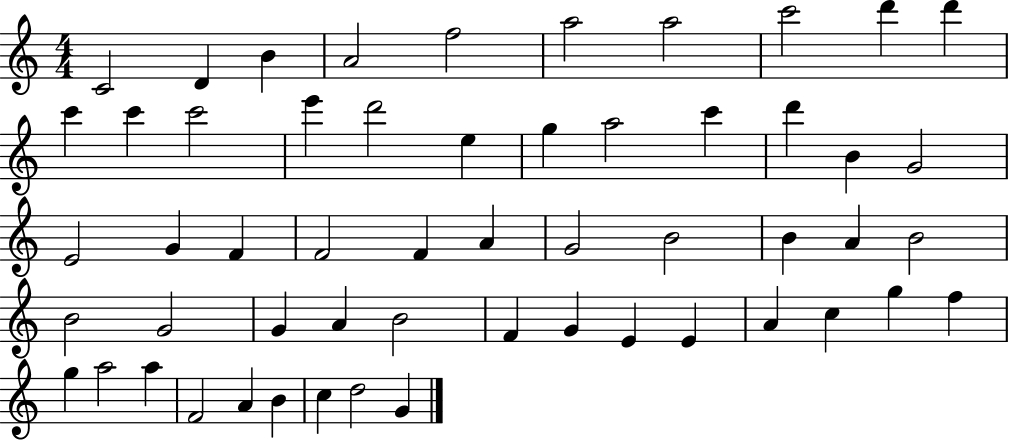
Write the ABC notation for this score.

X:1
T:
M:4/4
L:1/8
K:C
C4 D2 B2 | A4 f4 | a4 a4 | c'4 d'2 d'2 |
c'2 c'2 c'4 | e'2 d'4 e2 | g2 a4 c'2 | d'2 B2 G4 |
E4 G2 F2 | F4 F2 A2 | G4 B4 | B2 A2 B4 |
B4 G4 | G2 A2 B4 | F2 G2 E2 E2 | A2 c2 g2 f2 |
g2 a4 a2 | F4 A2 B2 | c2 d4 G2 |]